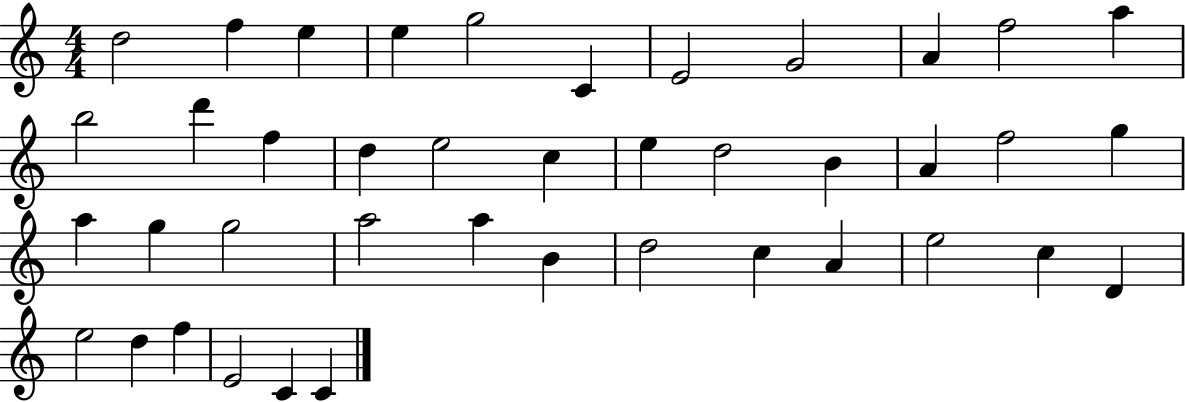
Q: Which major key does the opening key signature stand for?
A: C major